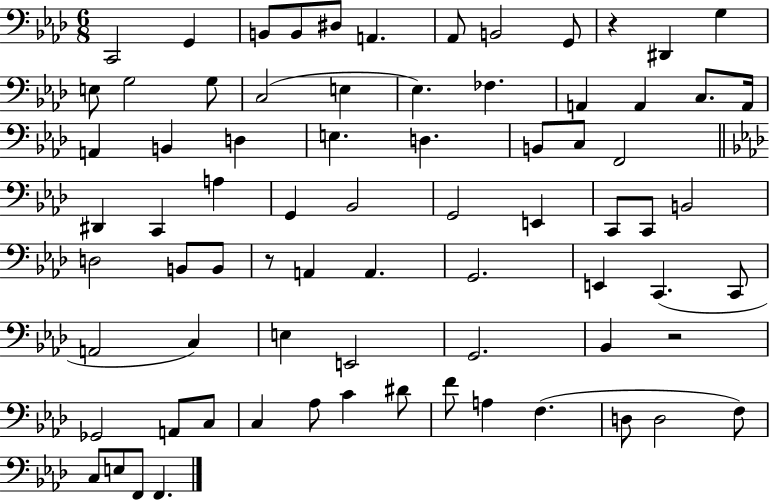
{
  \clef bass
  \numericTimeSignature
  \time 6/8
  \key aes \major
  c,2 g,4 | b,8 b,8 dis8 a,4. | aes,8 b,2 g,8 | r4 dis,4 g4 | \break e8 g2 g8 | c2( e4 | ees4.) fes4. | a,4 a,4 c8. a,16 | \break a,4 b,4 d4 | e4. d4. | b,8 c8 f,2 | \bar "||" \break \key f \minor dis,4 c,4 a4 | g,4 bes,2 | g,2 e,4 | c,8 c,8 b,2 | \break d2 b,8 b,8 | r8 a,4 a,4. | g,2. | e,4 c,4.( c,8 | \break a,2 c4) | e4 e,2 | g,2. | bes,4 r2 | \break ges,2 a,8 c8 | c4 aes8 c'4 dis'8 | f'8 a4 f4.( | d8 d2 f8) | \break c8 e8 f,8 f,4. | \bar "|."
}